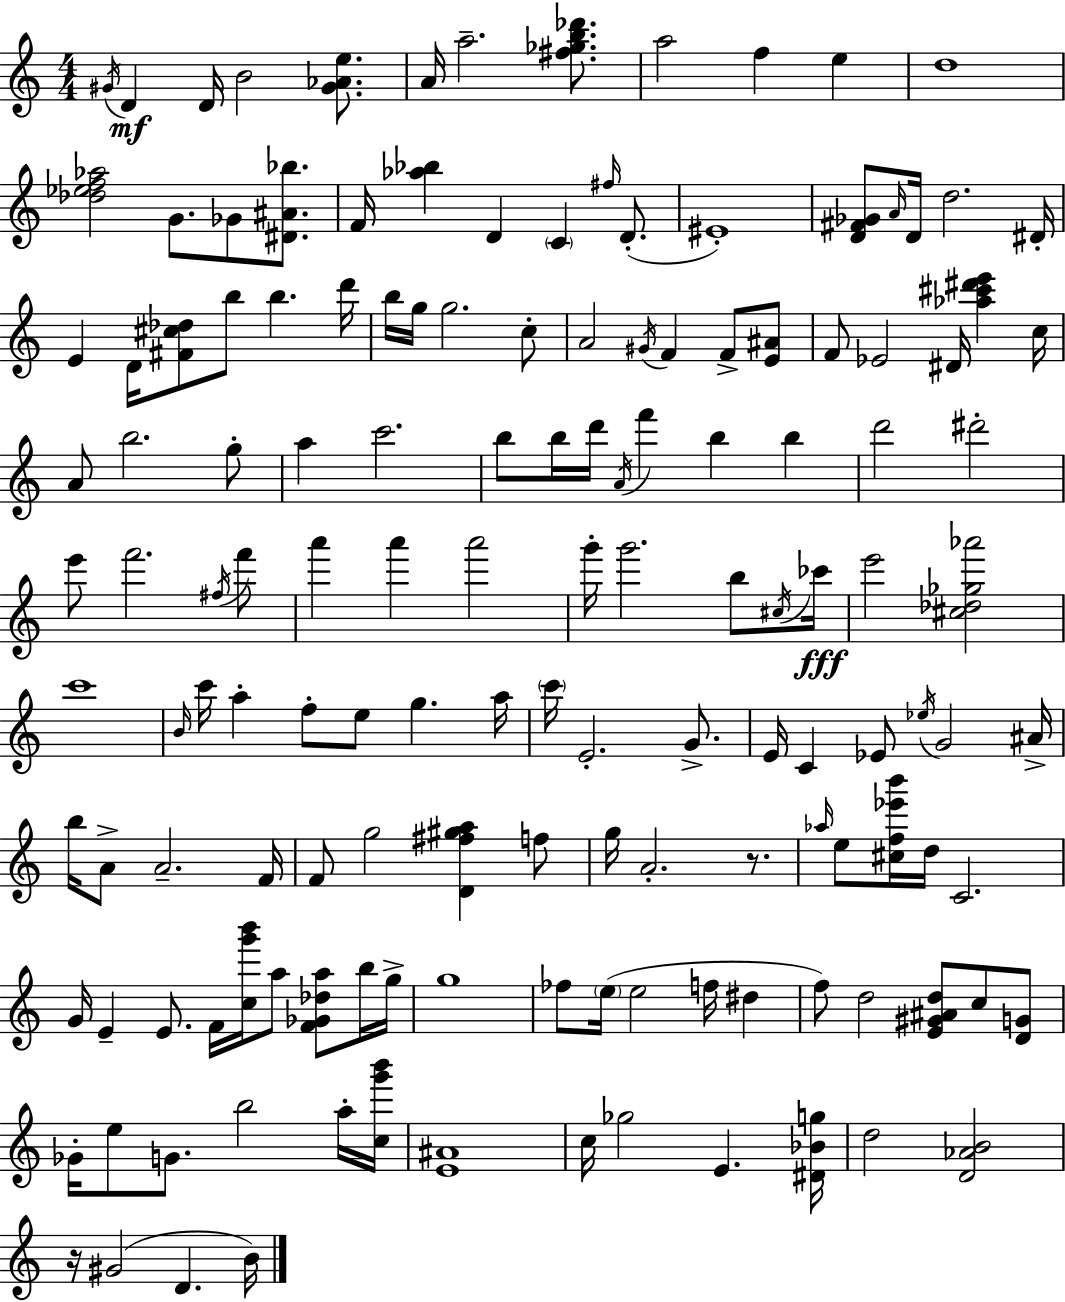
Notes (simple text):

{G#4/s} D4/q D4/s B4/h [G#4,Ab4,E5]/e. A4/s A5/h. [F#5,Gb5,B5,Db6]/e. A5/h F5/q E5/q D5/w [Db5,Eb5,F5,Ab5]/h G4/e. Gb4/e [D#4,A#4,Bb5]/e. F4/s [Ab5,Bb5]/q D4/q C4/q {F#5/s} D4/e. E#4/w [D4,F#4,Gb4]/e {A4/s} D4/s D5/h. D#4/s E4/q D4/s [F#4,C#5,Db5]/e B5/e B5/q. D6/s B5/s G5/s G5/h. C5/e A4/h {G#4/s} F4/q F4/e [E4,A#4]/e F4/e Eb4/h D#4/s [Ab5,C#6,D#6,E6]/q C5/s A4/e B5/h. G5/e A5/q C6/h. B5/e B5/s D6/s {A4/s} F6/q B5/q B5/q D6/h D#6/h E6/e F6/h. {F#5/s} F6/e A6/q A6/q A6/h G6/s G6/h. B5/e {C#5/s} Cb6/s E6/h [C#5,Db5,Gb5,Ab6]/h C6/w {B4/s} C6/s A5/q F5/e E5/e G5/q. A5/s C6/s E4/h. G4/e. E4/s C4/q Eb4/e {Eb5/s} G4/h A#4/s B5/s A4/e A4/h. F4/s F4/e G5/h [D4,F#5,G#5,A5]/q F5/e G5/s A4/h. R/e. {Ab5/s} E5/e [C#5,F5,Eb6,B6]/s D5/s C4/h. G4/s E4/q E4/e. F4/s [C5,G6,B6]/s A5/e [F4,Gb4,Db5,A5]/e B5/s G5/s G5/w Fb5/e E5/s E5/h F5/s D#5/q F5/e D5/h [E4,G#4,A#4,D5]/e C5/e [D4,G4]/e Gb4/s E5/e G4/e. B5/h A5/s [C5,G6,B6]/s [E4,A#4]/w C5/s Gb5/h E4/q. [D#4,Bb4,G5]/s D5/h [D4,Ab4,B4]/h R/s G#4/h D4/q. B4/s